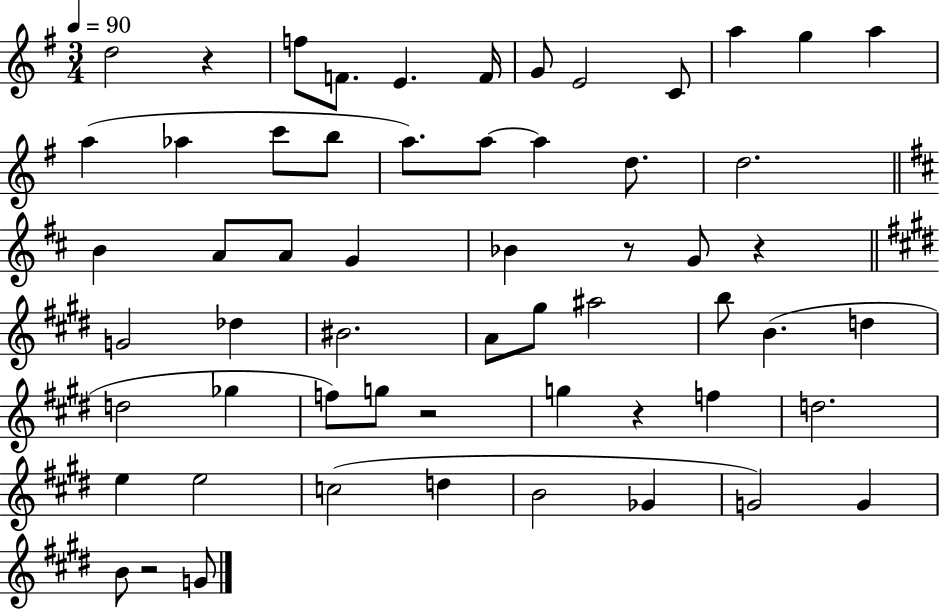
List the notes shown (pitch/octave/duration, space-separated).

D5/h R/q F5/e F4/e. E4/q. F4/s G4/e E4/h C4/e A5/q G5/q A5/q A5/q Ab5/q C6/e B5/e A5/e. A5/e A5/q D5/e. D5/h. B4/q A4/e A4/e G4/q Bb4/q R/e G4/e R/q G4/h Db5/q B#4/h. A4/e G#5/e A#5/h B5/e B4/q. D5/q D5/h Gb5/q F5/e G5/e R/h G5/q R/q F5/q D5/h. E5/q E5/h C5/h D5/q B4/h Gb4/q G4/h G4/q B4/e R/h G4/e